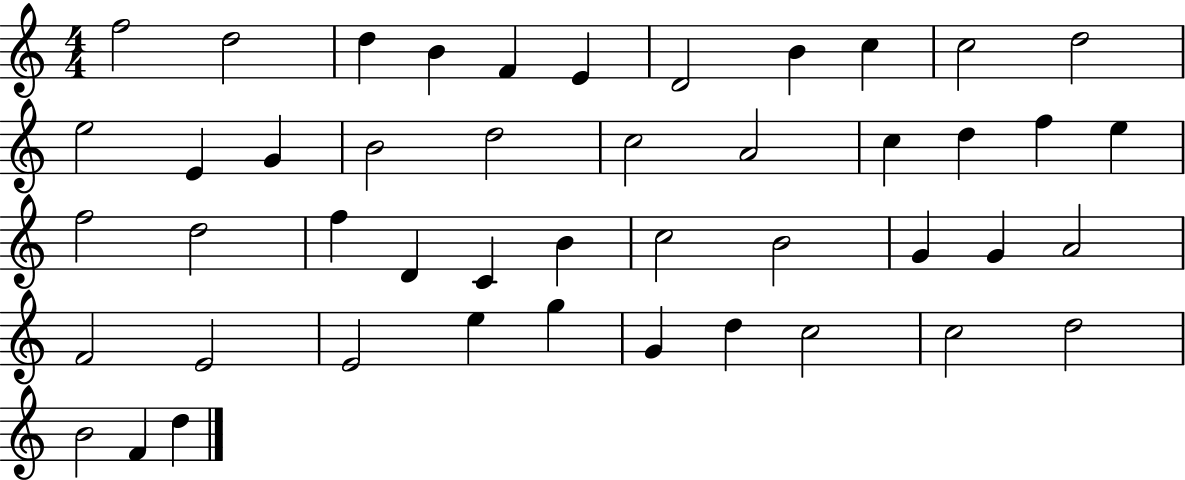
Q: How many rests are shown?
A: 0